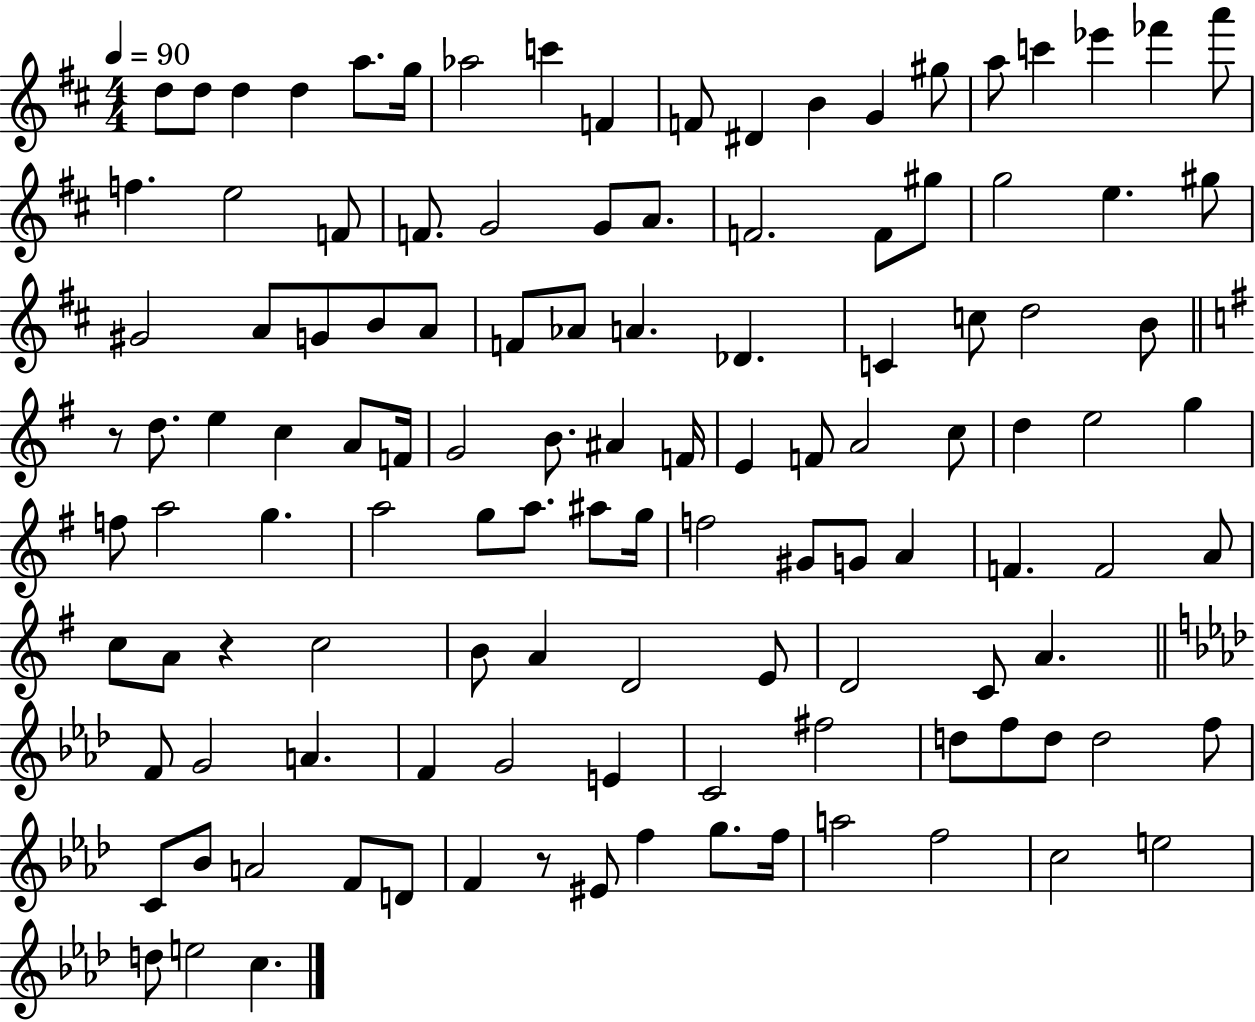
D5/e D5/e D5/q D5/q A5/e. G5/s Ab5/h C6/q F4/q F4/e D#4/q B4/q G4/q G#5/e A5/e C6/q Eb6/q Fb6/q A6/e F5/q. E5/h F4/e F4/e. G4/h G4/e A4/e. F4/h. F4/e G#5/e G5/h E5/q. G#5/e G#4/h A4/e G4/e B4/e A4/e F4/e Ab4/e A4/q. Db4/q. C4/q C5/e D5/h B4/e R/e D5/e. E5/q C5/q A4/e F4/s G4/h B4/e. A#4/q F4/s E4/q F4/e A4/h C5/e D5/q E5/h G5/q F5/e A5/h G5/q. A5/h G5/e A5/e. A#5/e G5/s F5/h G#4/e G4/e A4/q F4/q. F4/h A4/e C5/e A4/e R/q C5/h B4/e A4/q D4/h E4/e D4/h C4/e A4/q. F4/e G4/h A4/q. F4/q G4/h E4/q C4/h F#5/h D5/e F5/e D5/e D5/h F5/e C4/e Bb4/e A4/h F4/e D4/e F4/q R/e E#4/e F5/q G5/e. F5/s A5/h F5/h C5/h E5/h D5/e E5/h C5/q.